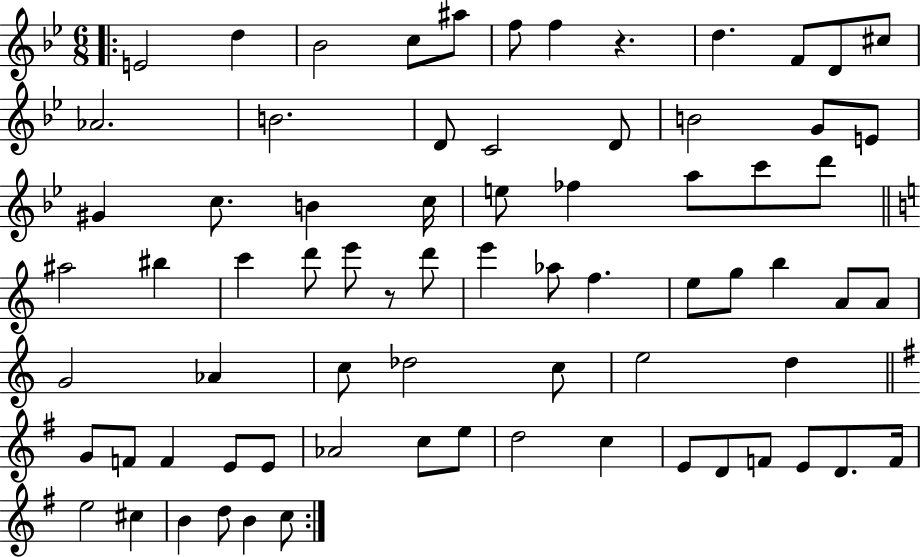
E4/h D5/q Bb4/h C5/e A#5/e F5/e F5/q R/q. D5/q. F4/e D4/e C#5/e Ab4/h. B4/h. D4/e C4/h D4/e B4/h G4/e E4/e G#4/q C5/e. B4/q C5/s E5/e Fb5/q A5/e C6/e D6/e A#5/h B#5/q C6/q D6/e E6/e R/e D6/e E6/q Ab5/e F5/q. E5/e G5/e B5/q A4/e A4/e G4/h Ab4/q C5/e Db5/h C5/e E5/h D5/q G4/e F4/e F4/q E4/e E4/e Ab4/h C5/e E5/e D5/h C5/q E4/e D4/e F4/e E4/e D4/e. F4/s E5/h C#5/q B4/q D5/e B4/q C5/e